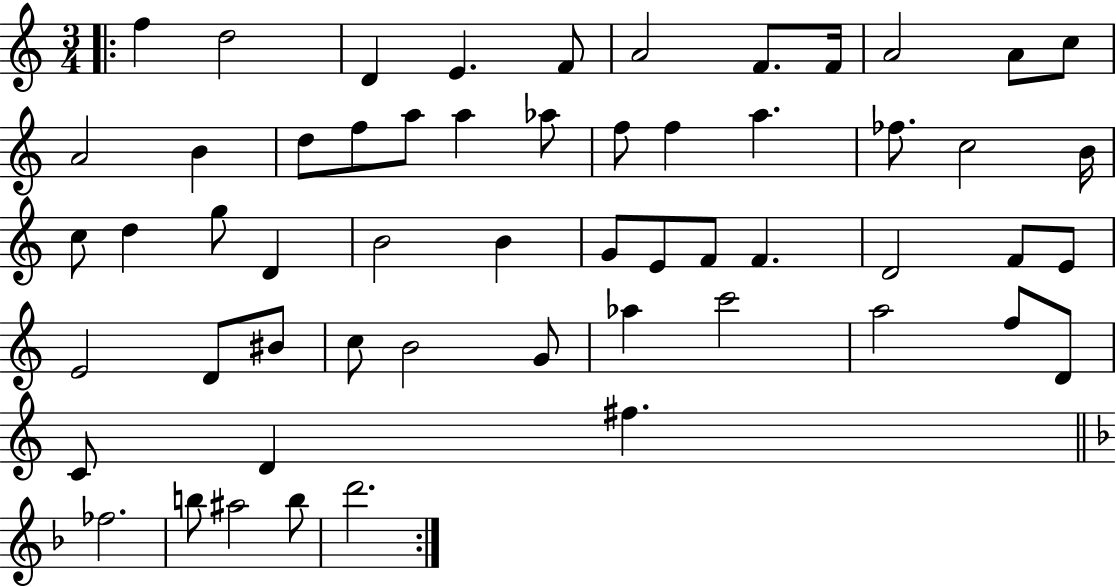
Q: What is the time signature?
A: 3/4